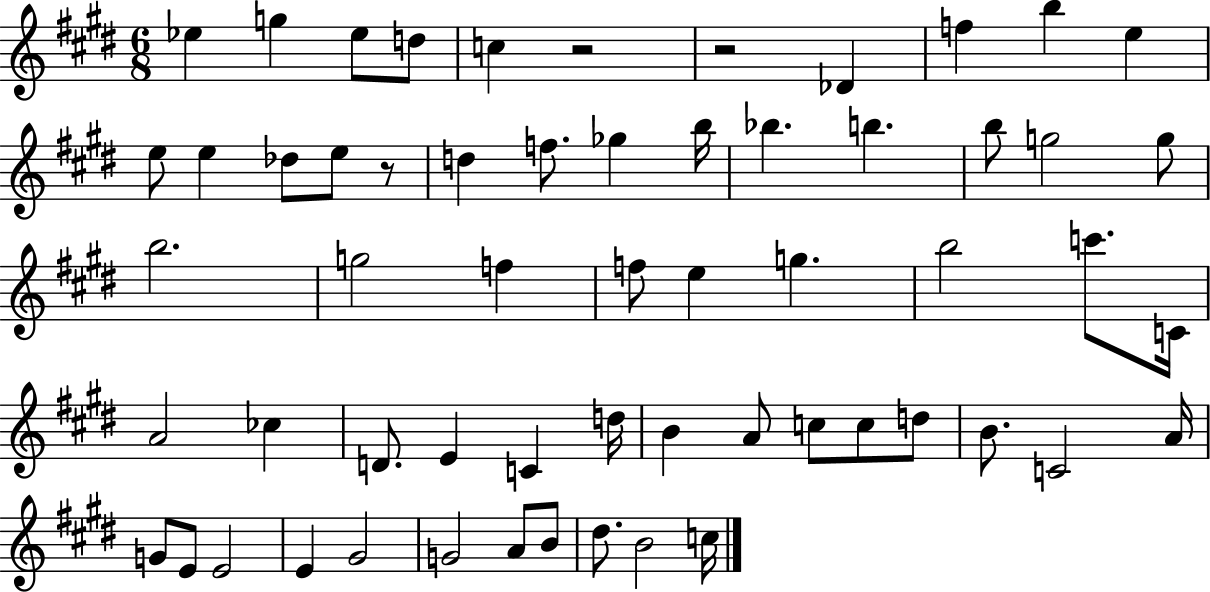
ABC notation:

X:1
T:
M:6/8
L:1/8
K:E
_e2 =g2 _e =d | =c2 z4 | z4 _D2 | =f2 b2 e2 |
e e2 _d e z | =d2 =f3/2 _g2 b/2 | _b3 =b3 | b =g4 =g |
b6 | =g4 =f2 | =f e2 =g3 | b4 =c'3/2 =C/2 |
A4 _c2 | =D3/2 E2 =C2 =d/2 | B2 A =c =c =d | B3/2 =C4 A/2 |
=G E E4 | E2 G4 | =G4 A B | d3/2 B4 =c/2 |]